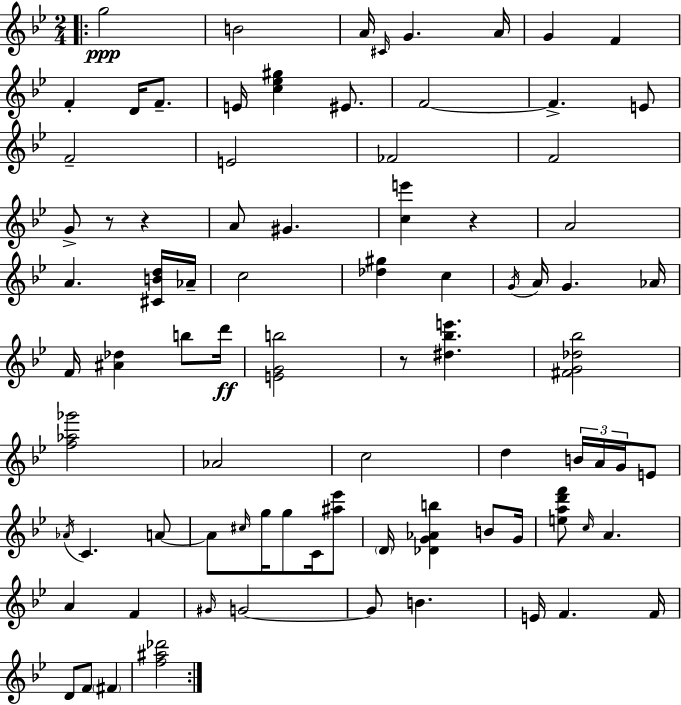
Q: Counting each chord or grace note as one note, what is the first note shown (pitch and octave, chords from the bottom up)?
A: G5